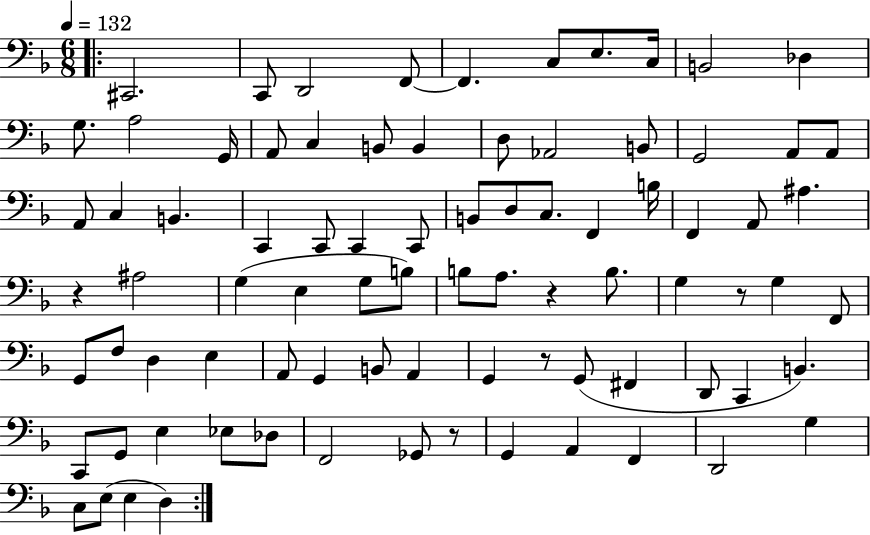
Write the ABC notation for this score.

X:1
T:
M:6/8
L:1/8
Q:1/4=132
K:F clef=bass
|: ^C,,6 | C,, D,,4 F,,- | F,,3 C, E,3/2 C,/2 | =B,,4 _D,2 |
G,3/2 A,4 G,,/2 | A,, C,2 =B,, =B,,2 | D, _A,,4 =B,, | G,,4 A,, A,, |
A,, C,2 =B,,3 | C,,2 C,, C,,2 C,, | =B,, D, C,3/2 F,,2 =B,/2 | F,,2 A,, ^A,3 |
z2 ^A,4 | (G,2 E,2 G, =B,) | =B, A,3/2 z2 =B,3/2 | G,2 z G,2 F,, |
G,, F, D,2 E,2 | A,, G,,2 =B,, A,,2 | G,,2 z (G,, ^F,,2 | D,, C,,2 =B,,3) |
C,, G,, E,2 _E, _D, | F,,4 _G,, z | G,,2 A,,2 F,,2 | D,,4 G,2 |
C, (E, E,2 D,2) :|